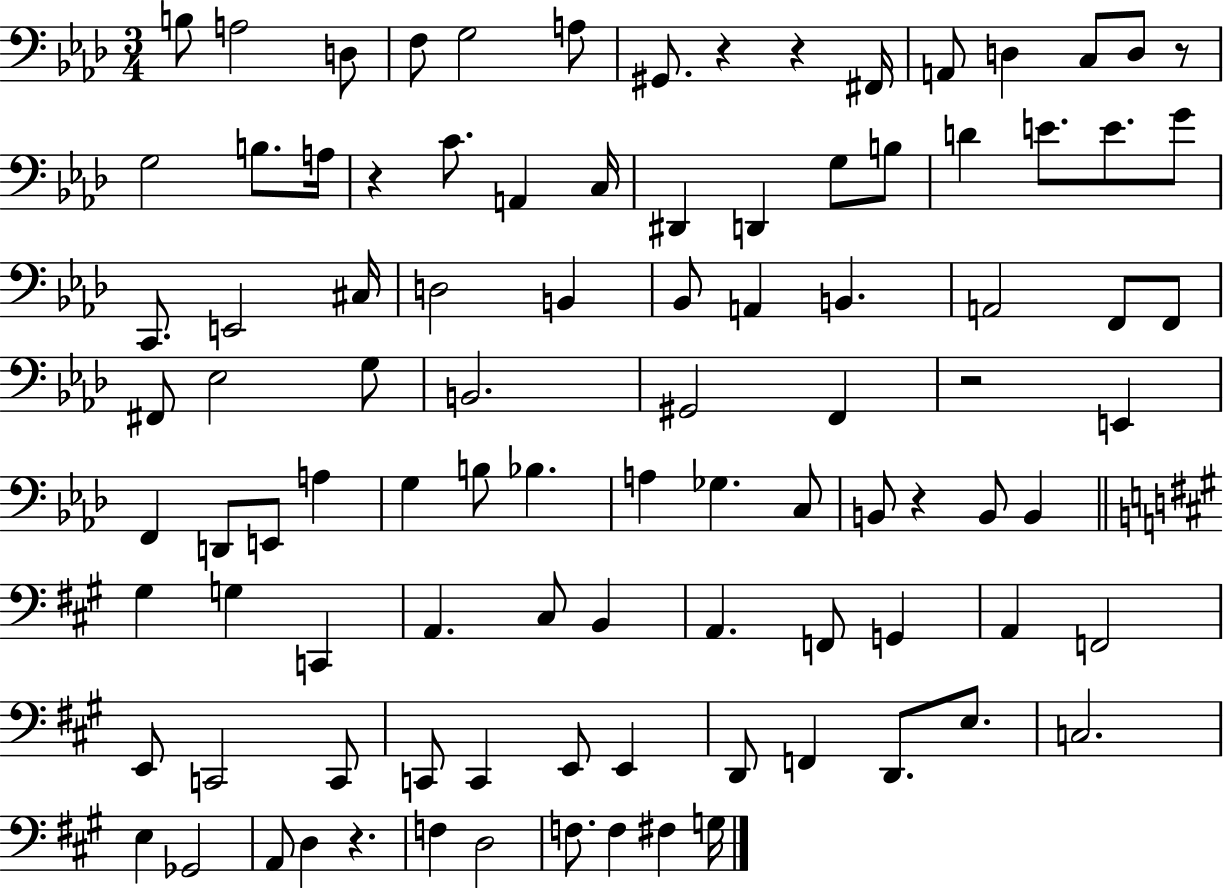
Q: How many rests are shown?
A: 7